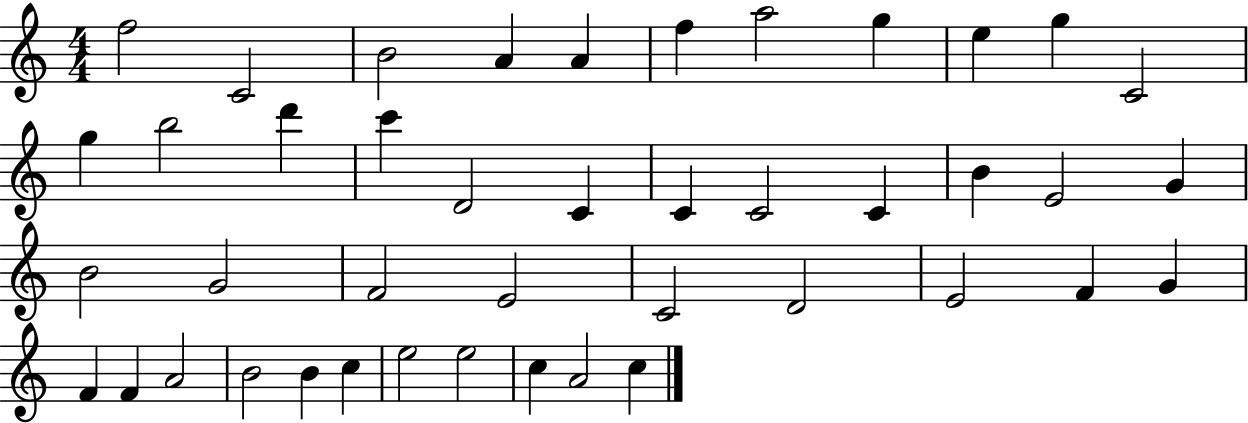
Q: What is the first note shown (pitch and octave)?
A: F5